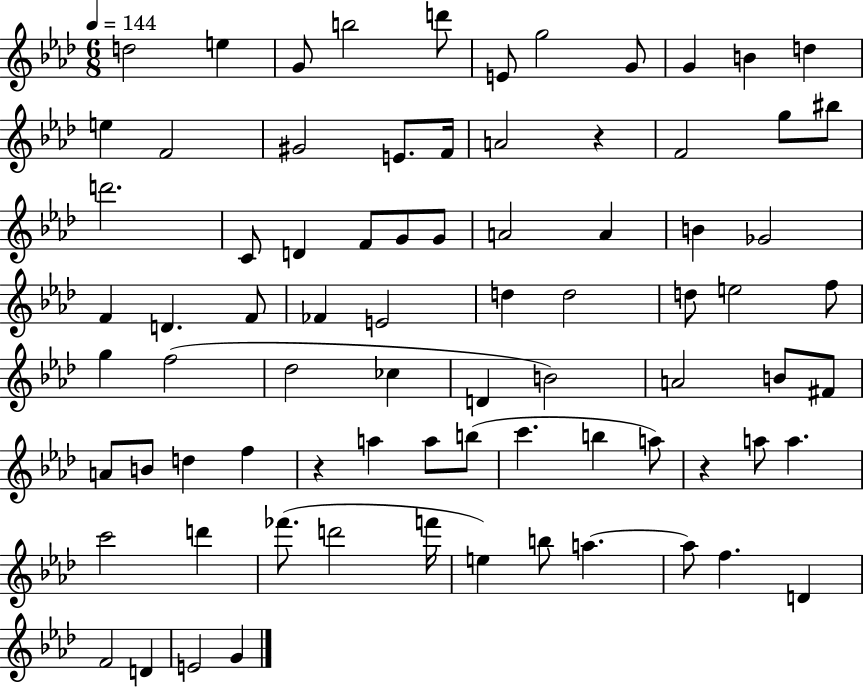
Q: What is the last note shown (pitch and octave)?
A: G4